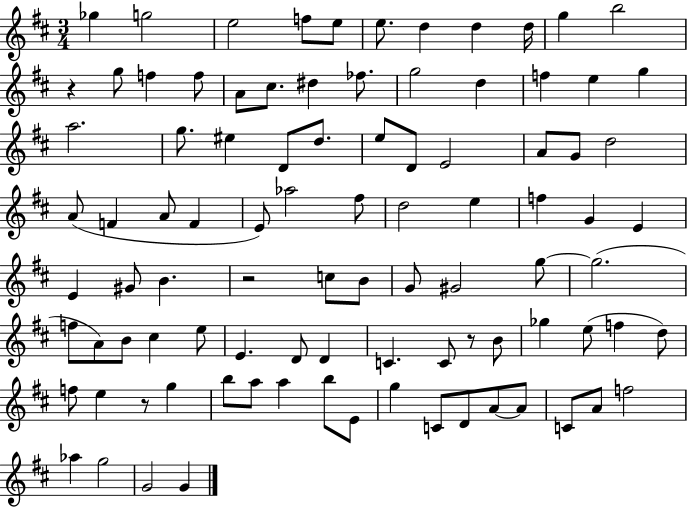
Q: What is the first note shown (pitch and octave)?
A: Gb5